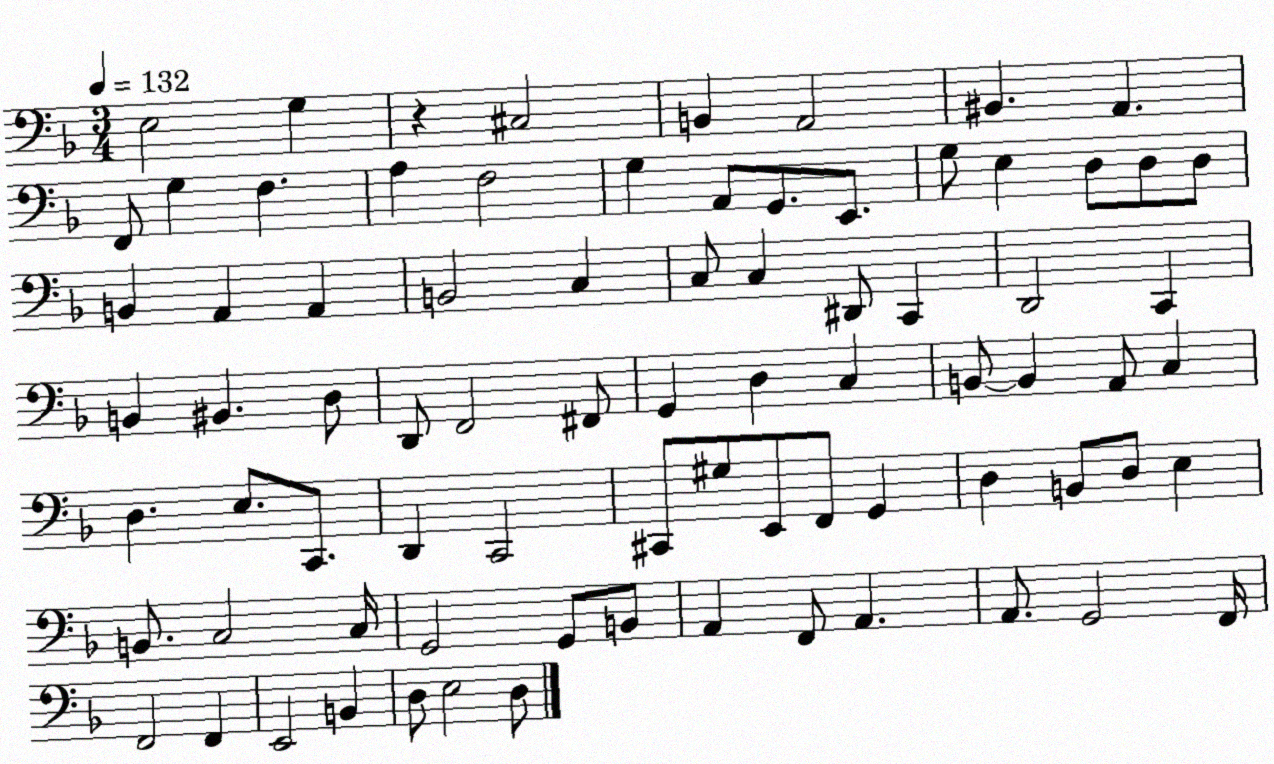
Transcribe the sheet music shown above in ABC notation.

X:1
T:
M:3/4
L:1/8
Q:1/4=132
K:F clef=bass
E,4 G,2 | z2 ^C,4 | =B,,2 A,,4 | ^B,,3 A,,3 |
F,, G,2 F,3 | A,2 F,4 | G,2 A,, G,,3/2 E,,3/2 | G, E,2 D, D, D, |
=B,,2 A,,2 A,,2 | =B,,4 C,2 | C, C,2 ^D,, C,,2 | D,,4 C,,2 |
=B,,2 ^B,,3 D, | D,, F,,4 ^F,, | G,,2 D,2 C,2 | =B,,- =B,,2 A,, C,2 |
D,3 E,3/2 C,,3/2 | D,,2 C,,4 | ^C,, ^G, E,, F,, =G,,2 | D,2 =B,, D, E,2 |
=B,,3/2 C,4 C,/2 | G,,4 G,, =B,, | A,,2 F,, A,,3 | A,,3/2 G,,4 F,,/2 |
F,,4 F,,2 | E,,4 =B,,2 | D, E,4 D, |]